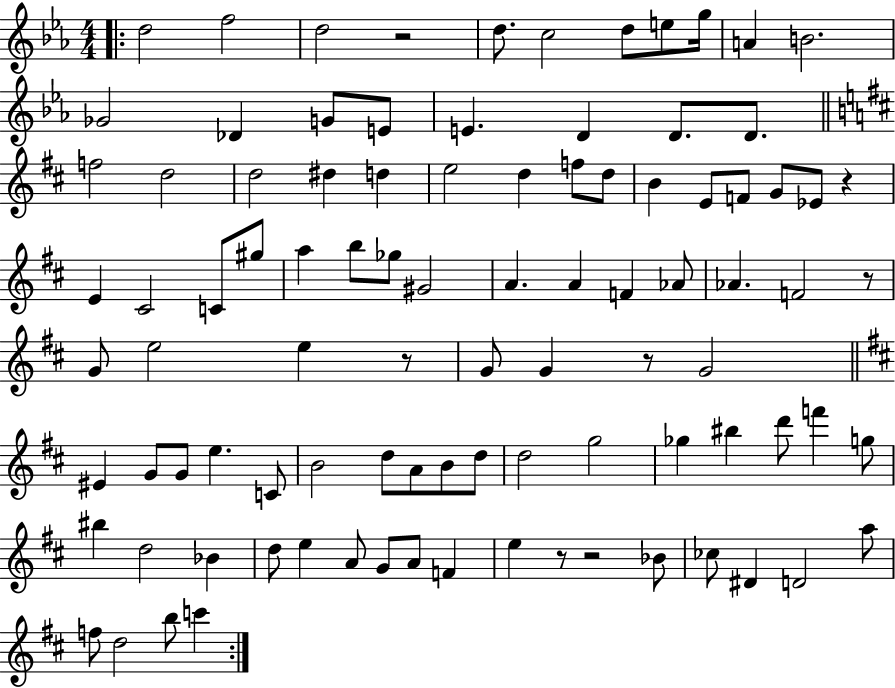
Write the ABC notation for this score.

X:1
T:
M:4/4
L:1/8
K:Eb
|: d4 f4 | d4 z4 | d3/2 c4 d =e g/2 | =A2 =B6 |
_G4 _D2 =G =E | =E3 D2 D3/2 D3/2 ||
K:D
=f4 d4 | d4 ^d2 =d2 | e4 d2 =f d | B2 E =F G _E z2 |
E2 C4 =C ^g | a2 b _g ^G4 | A3 A2 =F2 _A | _A3 =F4 z |
G e4 e2 z | G G2 z G4 ||
K:D
^E2 G G =e3 =C | B4 d A B d | d4 g4 | _g2 ^b2 d' =f'2 =g |
^b2 d4 _B2 | d e2 A G A =F2 | e2 z z4 _B | _c ^D2 =D4 a |
=f d4 b =c'2 :|